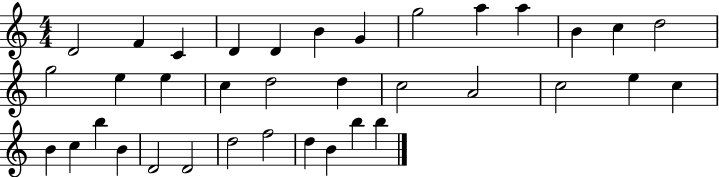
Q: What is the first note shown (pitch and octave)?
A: D4